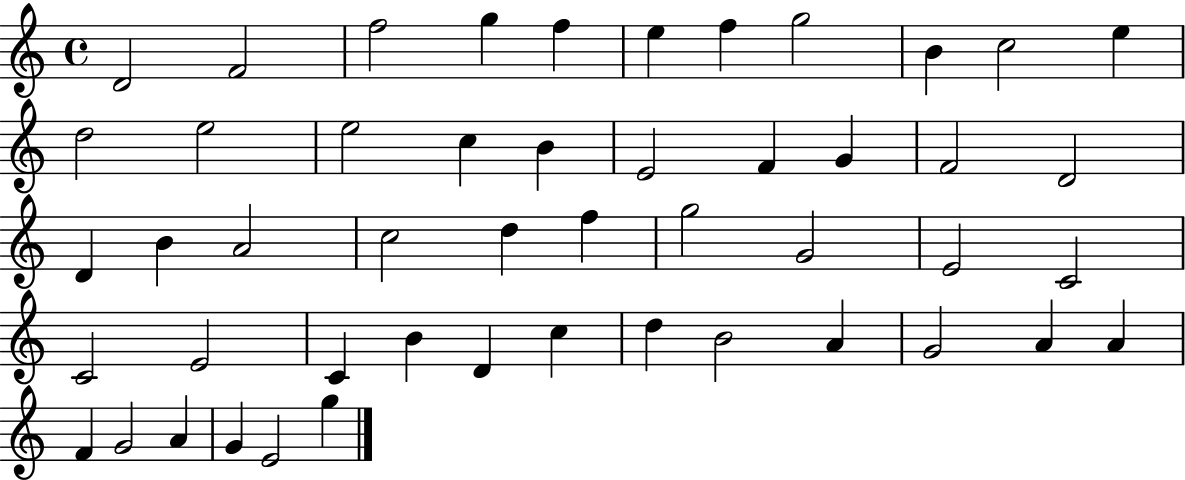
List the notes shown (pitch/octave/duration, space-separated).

D4/h F4/h F5/h G5/q F5/q E5/q F5/q G5/h B4/q C5/h E5/q D5/h E5/h E5/h C5/q B4/q E4/h F4/q G4/q F4/h D4/h D4/q B4/q A4/h C5/h D5/q F5/q G5/h G4/h E4/h C4/h C4/h E4/h C4/q B4/q D4/q C5/q D5/q B4/h A4/q G4/h A4/q A4/q F4/q G4/h A4/q G4/q E4/h G5/q